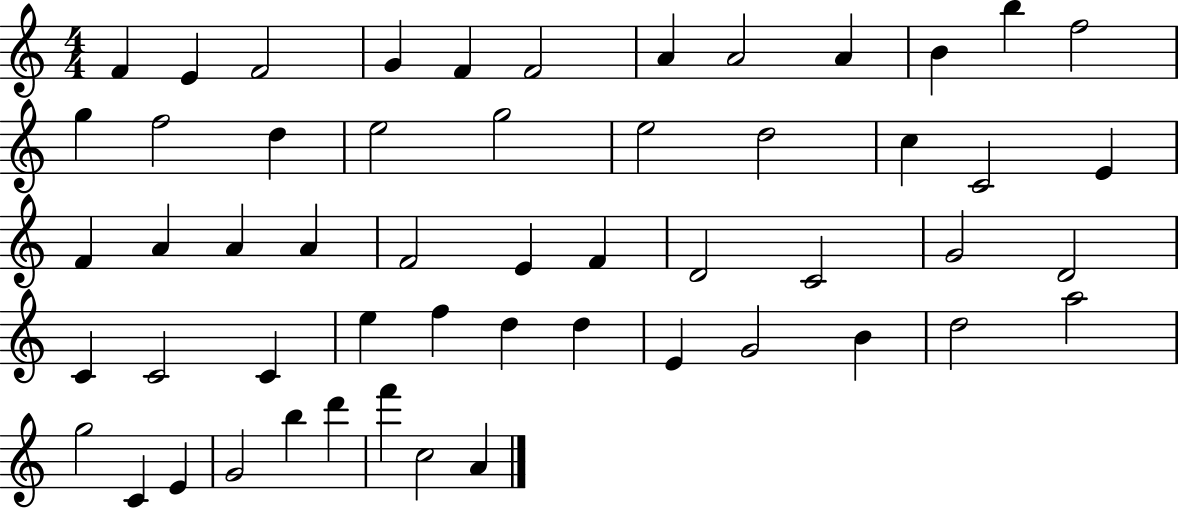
X:1
T:
M:4/4
L:1/8
K:C
F2 E2 F4 | G2 F2 F4 | A2 A4 A2 | B2 b2 f4 |
g2 f4 d2 | e4 g4 | e4 d4 | c2 C4 E2 |
F2 A2 A2 A2 | F4 E2 F2 | D4 C4 | G4 D4 |
C2 C4 C2 | e2 f2 d2 d2 | E2 G4 B2 | d4 a4 |
g4 C2 E2 | G4 b2 d'2 | f'2 c4 A2 |]